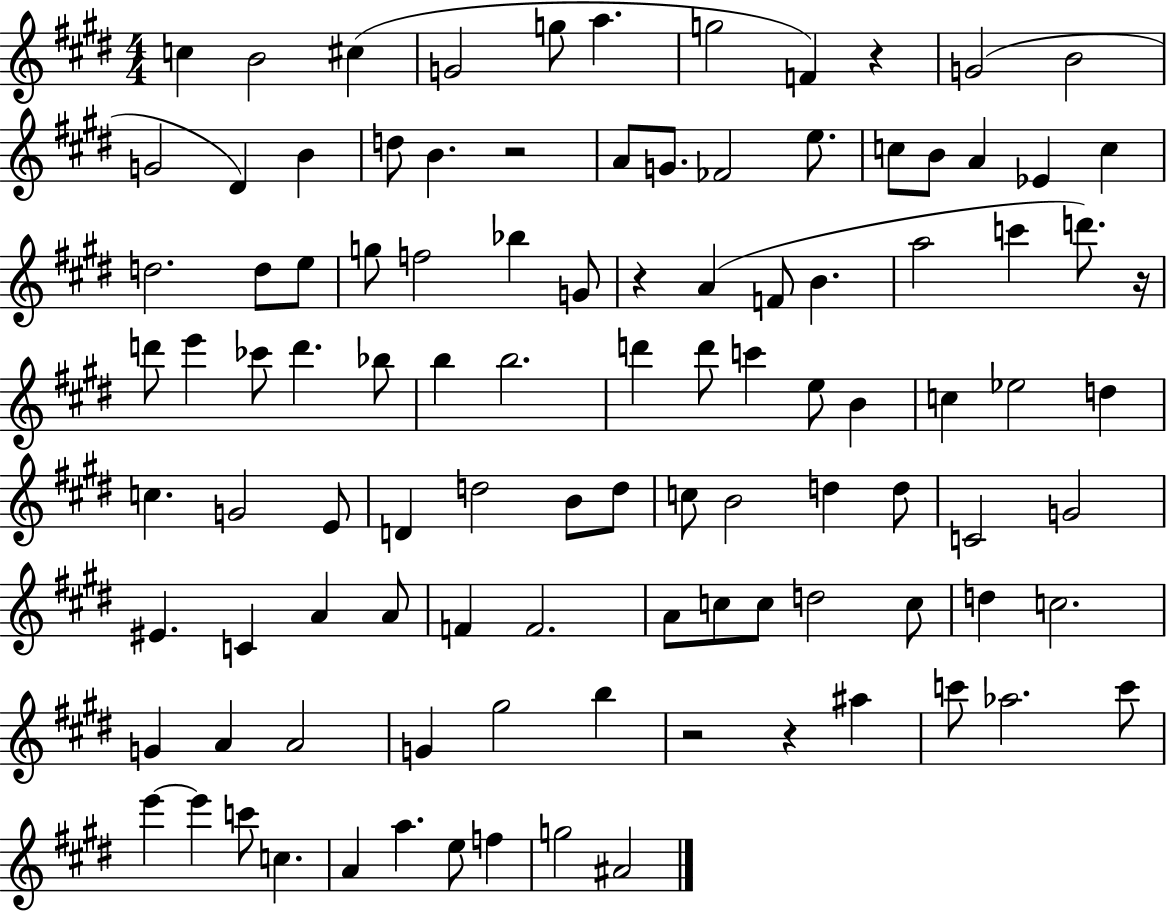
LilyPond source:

{
  \clef treble
  \numericTimeSignature
  \time 4/4
  \key e \major
  c''4 b'2 cis''4( | g'2 g''8 a''4. | g''2 f'4) r4 | g'2( b'2 | \break g'2 dis'4) b'4 | d''8 b'4. r2 | a'8 g'8. fes'2 e''8. | c''8 b'8 a'4 ees'4 c''4 | \break d''2. d''8 e''8 | g''8 f''2 bes''4 g'8 | r4 a'4( f'8 b'4. | a''2 c'''4 d'''8.) r16 | \break d'''8 e'''4 ces'''8 d'''4. bes''8 | b''4 b''2. | d'''4 d'''8 c'''4 e''8 b'4 | c''4 ees''2 d''4 | \break c''4. g'2 e'8 | d'4 d''2 b'8 d''8 | c''8 b'2 d''4 d''8 | c'2 g'2 | \break eis'4. c'4 a'4 a'8 | f'4 f'2. | a'8 c''8 c''8 d''2 c''8 | d''4 c''2. | \break g'4 a'4 a'2 | g'4 gis''2 b''4 | r2 r4 ais''4 | c'''8 aes''2. c'''8 | \break e'''4~ e'''4 c'''8 c''4. | a'4 a''4. e''8 f''4 | g''2 ais'2 | \bar "|."
}